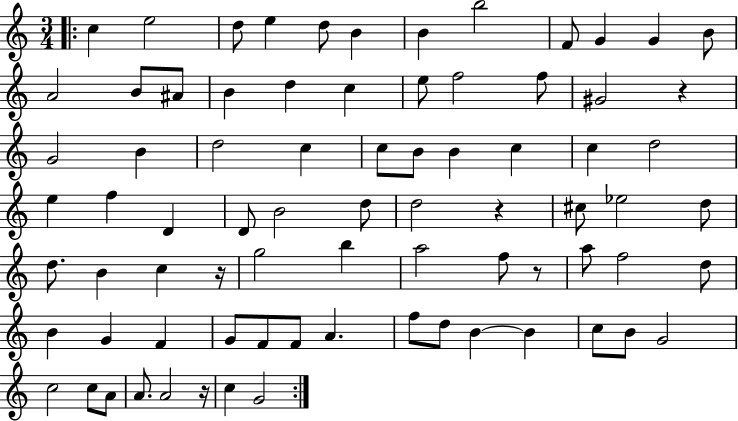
X:1
T:
M:3/4
L:1/8
K:C
|: c2 e4 | d e2 d B2 | B2 b4 | F G2 G2 B |
A4 B ^A | B2 d2 c2 | e f4 f | ^G4 z2 |
G4 B2 | d4 c2 | c B B2 c2 | c2 d4 |
e2 f2 D2 | D B4 d | d4 z2 | ^c _e4 d |
d3/2 B2 c2 z/2 | g4 b2 | a4 f z | a f4 d |
B2 G2 F2 | G F F A3 | f d B2- B2 | c B G4 |
c4 c A | A3/2 A4 z/2 | c2 G4 :|